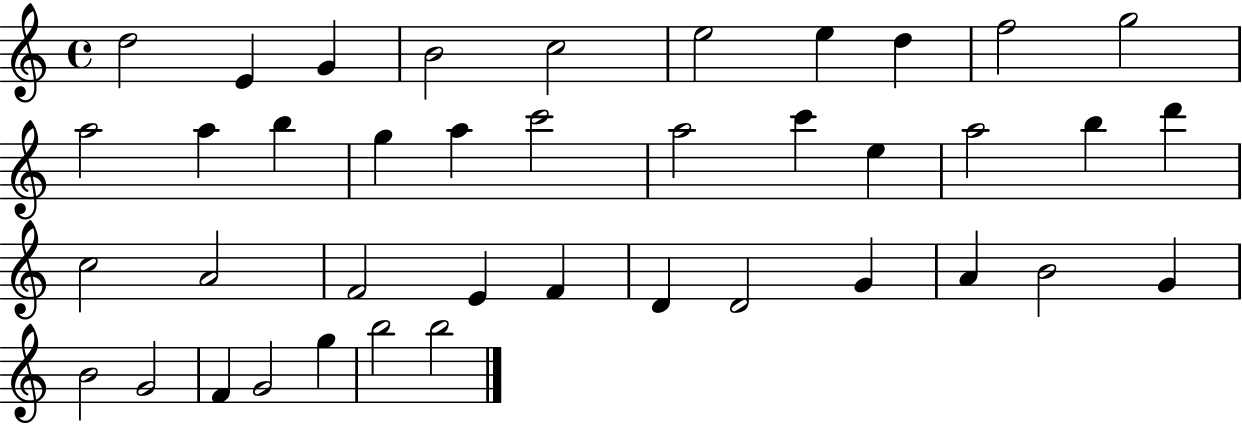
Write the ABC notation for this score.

X:1
T:
M:C
L:1/8
K:C
d4 E2 G2 | B4 c4 | e4 e2 d2 | f4 g4 |
a4 a2 b2 | g2 a2 c'4 | a4 c'2 e2 | a4 b2 d'2 |
c4 A4 | F4 E2 F2 | D2 D4 G2 | A2 B4 G2 |
B4 G4 | F2 G4 g2 | b4 b4 |]